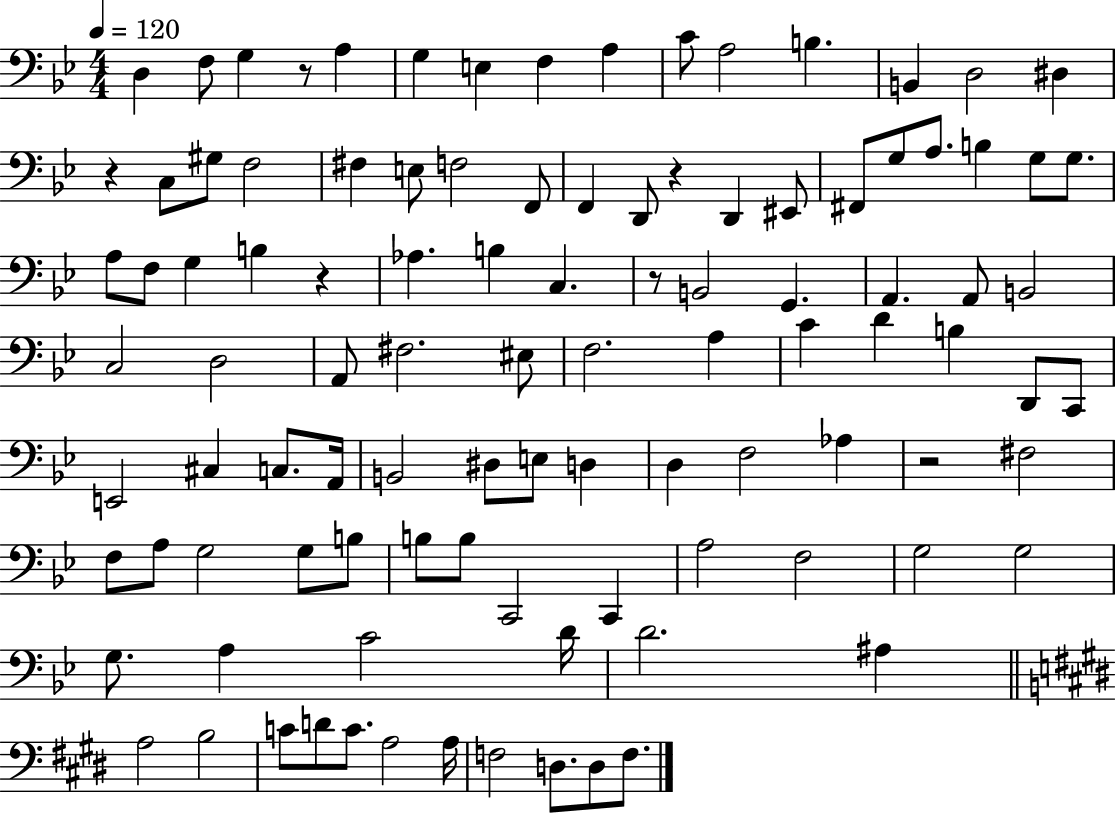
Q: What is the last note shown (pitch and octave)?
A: F3